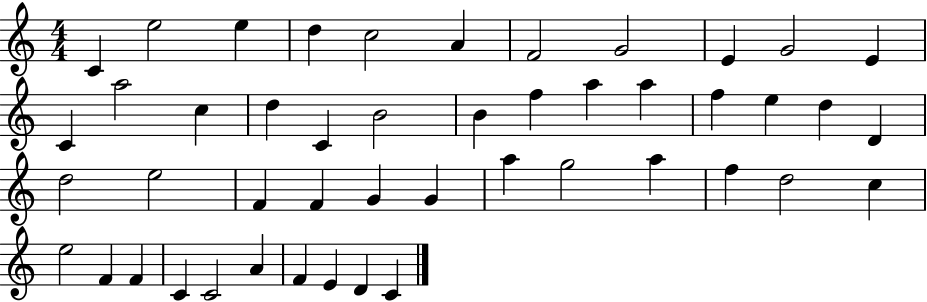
X:1
T:
M:4/4
L:1/8
K:C
C2 e4 e2 | d2 c4 A2 | F4 G4 | E2 G4 E2 |
C2 a4 c2 | d2 C2 B4 | B2 f2 a2 a2 | f2 e2 d2 D2 |
d4 e4 | F2 F2 G2 G2 | a2 g4 a2 | f2 d4 c2 |
e4 F2 F2 | C2 C4 A2 | F2 E2 D2 C2 |]